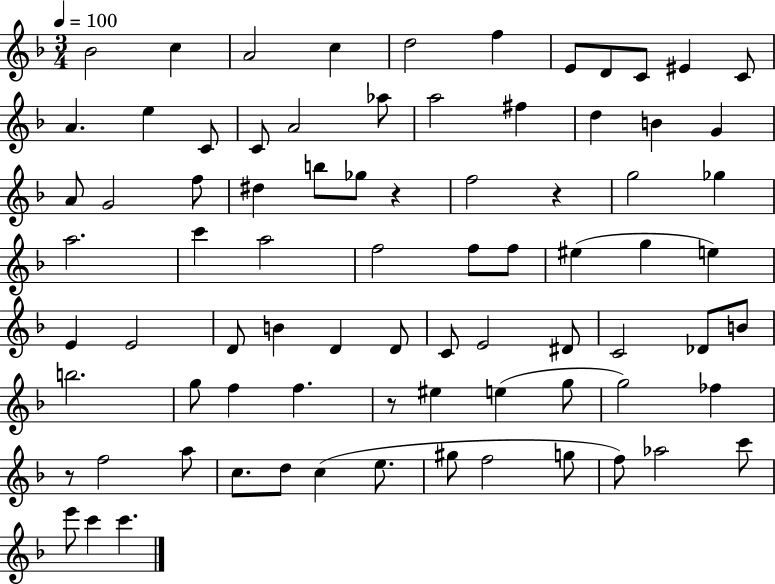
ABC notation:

X:1
T:
M:3/4
L:1/8
Q:1/4=100
K:F
B4 c2 | A4 c2 | d4 f2 | E D C ^E2 C |
A3 e2 C | C A4 _a | a4 ^f2 | d2 =B2 G2 |
A G4 f | ^d2 =b _g z2 | f4 z2 | g4 _g2 |
a6 | c'2 a4 | f4 f f | (^e2 g2 =e2) |
E2 E4 | D =B2 D2 D | C E4 ^D | C4 _D =B |
=b6 | g f2 f3 | z ^e2 (=e2 g | g4) _f2 |
z f4 a | c3/2 d (c2 e3/2 | ^g f4 =g | f) _a4 c' |
e' c'2 c'3 |]